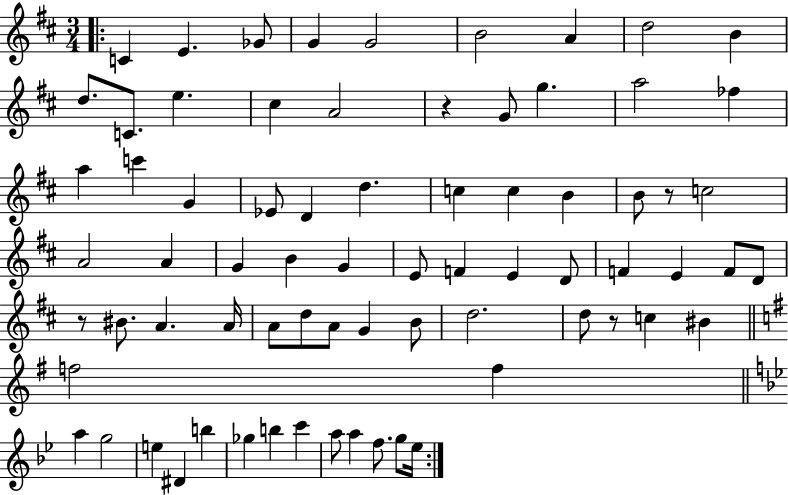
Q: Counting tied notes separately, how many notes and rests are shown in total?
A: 73